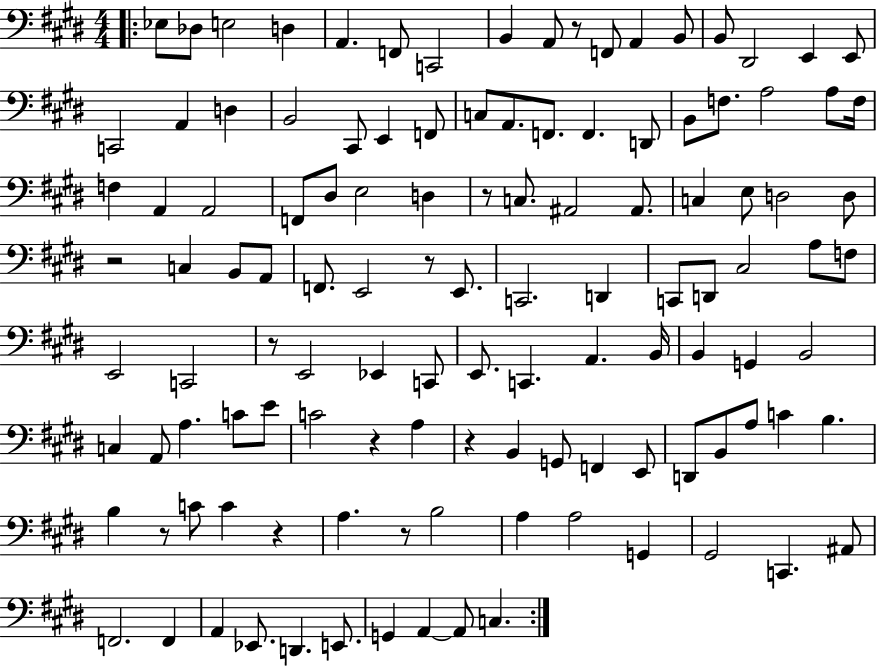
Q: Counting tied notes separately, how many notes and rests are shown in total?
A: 119